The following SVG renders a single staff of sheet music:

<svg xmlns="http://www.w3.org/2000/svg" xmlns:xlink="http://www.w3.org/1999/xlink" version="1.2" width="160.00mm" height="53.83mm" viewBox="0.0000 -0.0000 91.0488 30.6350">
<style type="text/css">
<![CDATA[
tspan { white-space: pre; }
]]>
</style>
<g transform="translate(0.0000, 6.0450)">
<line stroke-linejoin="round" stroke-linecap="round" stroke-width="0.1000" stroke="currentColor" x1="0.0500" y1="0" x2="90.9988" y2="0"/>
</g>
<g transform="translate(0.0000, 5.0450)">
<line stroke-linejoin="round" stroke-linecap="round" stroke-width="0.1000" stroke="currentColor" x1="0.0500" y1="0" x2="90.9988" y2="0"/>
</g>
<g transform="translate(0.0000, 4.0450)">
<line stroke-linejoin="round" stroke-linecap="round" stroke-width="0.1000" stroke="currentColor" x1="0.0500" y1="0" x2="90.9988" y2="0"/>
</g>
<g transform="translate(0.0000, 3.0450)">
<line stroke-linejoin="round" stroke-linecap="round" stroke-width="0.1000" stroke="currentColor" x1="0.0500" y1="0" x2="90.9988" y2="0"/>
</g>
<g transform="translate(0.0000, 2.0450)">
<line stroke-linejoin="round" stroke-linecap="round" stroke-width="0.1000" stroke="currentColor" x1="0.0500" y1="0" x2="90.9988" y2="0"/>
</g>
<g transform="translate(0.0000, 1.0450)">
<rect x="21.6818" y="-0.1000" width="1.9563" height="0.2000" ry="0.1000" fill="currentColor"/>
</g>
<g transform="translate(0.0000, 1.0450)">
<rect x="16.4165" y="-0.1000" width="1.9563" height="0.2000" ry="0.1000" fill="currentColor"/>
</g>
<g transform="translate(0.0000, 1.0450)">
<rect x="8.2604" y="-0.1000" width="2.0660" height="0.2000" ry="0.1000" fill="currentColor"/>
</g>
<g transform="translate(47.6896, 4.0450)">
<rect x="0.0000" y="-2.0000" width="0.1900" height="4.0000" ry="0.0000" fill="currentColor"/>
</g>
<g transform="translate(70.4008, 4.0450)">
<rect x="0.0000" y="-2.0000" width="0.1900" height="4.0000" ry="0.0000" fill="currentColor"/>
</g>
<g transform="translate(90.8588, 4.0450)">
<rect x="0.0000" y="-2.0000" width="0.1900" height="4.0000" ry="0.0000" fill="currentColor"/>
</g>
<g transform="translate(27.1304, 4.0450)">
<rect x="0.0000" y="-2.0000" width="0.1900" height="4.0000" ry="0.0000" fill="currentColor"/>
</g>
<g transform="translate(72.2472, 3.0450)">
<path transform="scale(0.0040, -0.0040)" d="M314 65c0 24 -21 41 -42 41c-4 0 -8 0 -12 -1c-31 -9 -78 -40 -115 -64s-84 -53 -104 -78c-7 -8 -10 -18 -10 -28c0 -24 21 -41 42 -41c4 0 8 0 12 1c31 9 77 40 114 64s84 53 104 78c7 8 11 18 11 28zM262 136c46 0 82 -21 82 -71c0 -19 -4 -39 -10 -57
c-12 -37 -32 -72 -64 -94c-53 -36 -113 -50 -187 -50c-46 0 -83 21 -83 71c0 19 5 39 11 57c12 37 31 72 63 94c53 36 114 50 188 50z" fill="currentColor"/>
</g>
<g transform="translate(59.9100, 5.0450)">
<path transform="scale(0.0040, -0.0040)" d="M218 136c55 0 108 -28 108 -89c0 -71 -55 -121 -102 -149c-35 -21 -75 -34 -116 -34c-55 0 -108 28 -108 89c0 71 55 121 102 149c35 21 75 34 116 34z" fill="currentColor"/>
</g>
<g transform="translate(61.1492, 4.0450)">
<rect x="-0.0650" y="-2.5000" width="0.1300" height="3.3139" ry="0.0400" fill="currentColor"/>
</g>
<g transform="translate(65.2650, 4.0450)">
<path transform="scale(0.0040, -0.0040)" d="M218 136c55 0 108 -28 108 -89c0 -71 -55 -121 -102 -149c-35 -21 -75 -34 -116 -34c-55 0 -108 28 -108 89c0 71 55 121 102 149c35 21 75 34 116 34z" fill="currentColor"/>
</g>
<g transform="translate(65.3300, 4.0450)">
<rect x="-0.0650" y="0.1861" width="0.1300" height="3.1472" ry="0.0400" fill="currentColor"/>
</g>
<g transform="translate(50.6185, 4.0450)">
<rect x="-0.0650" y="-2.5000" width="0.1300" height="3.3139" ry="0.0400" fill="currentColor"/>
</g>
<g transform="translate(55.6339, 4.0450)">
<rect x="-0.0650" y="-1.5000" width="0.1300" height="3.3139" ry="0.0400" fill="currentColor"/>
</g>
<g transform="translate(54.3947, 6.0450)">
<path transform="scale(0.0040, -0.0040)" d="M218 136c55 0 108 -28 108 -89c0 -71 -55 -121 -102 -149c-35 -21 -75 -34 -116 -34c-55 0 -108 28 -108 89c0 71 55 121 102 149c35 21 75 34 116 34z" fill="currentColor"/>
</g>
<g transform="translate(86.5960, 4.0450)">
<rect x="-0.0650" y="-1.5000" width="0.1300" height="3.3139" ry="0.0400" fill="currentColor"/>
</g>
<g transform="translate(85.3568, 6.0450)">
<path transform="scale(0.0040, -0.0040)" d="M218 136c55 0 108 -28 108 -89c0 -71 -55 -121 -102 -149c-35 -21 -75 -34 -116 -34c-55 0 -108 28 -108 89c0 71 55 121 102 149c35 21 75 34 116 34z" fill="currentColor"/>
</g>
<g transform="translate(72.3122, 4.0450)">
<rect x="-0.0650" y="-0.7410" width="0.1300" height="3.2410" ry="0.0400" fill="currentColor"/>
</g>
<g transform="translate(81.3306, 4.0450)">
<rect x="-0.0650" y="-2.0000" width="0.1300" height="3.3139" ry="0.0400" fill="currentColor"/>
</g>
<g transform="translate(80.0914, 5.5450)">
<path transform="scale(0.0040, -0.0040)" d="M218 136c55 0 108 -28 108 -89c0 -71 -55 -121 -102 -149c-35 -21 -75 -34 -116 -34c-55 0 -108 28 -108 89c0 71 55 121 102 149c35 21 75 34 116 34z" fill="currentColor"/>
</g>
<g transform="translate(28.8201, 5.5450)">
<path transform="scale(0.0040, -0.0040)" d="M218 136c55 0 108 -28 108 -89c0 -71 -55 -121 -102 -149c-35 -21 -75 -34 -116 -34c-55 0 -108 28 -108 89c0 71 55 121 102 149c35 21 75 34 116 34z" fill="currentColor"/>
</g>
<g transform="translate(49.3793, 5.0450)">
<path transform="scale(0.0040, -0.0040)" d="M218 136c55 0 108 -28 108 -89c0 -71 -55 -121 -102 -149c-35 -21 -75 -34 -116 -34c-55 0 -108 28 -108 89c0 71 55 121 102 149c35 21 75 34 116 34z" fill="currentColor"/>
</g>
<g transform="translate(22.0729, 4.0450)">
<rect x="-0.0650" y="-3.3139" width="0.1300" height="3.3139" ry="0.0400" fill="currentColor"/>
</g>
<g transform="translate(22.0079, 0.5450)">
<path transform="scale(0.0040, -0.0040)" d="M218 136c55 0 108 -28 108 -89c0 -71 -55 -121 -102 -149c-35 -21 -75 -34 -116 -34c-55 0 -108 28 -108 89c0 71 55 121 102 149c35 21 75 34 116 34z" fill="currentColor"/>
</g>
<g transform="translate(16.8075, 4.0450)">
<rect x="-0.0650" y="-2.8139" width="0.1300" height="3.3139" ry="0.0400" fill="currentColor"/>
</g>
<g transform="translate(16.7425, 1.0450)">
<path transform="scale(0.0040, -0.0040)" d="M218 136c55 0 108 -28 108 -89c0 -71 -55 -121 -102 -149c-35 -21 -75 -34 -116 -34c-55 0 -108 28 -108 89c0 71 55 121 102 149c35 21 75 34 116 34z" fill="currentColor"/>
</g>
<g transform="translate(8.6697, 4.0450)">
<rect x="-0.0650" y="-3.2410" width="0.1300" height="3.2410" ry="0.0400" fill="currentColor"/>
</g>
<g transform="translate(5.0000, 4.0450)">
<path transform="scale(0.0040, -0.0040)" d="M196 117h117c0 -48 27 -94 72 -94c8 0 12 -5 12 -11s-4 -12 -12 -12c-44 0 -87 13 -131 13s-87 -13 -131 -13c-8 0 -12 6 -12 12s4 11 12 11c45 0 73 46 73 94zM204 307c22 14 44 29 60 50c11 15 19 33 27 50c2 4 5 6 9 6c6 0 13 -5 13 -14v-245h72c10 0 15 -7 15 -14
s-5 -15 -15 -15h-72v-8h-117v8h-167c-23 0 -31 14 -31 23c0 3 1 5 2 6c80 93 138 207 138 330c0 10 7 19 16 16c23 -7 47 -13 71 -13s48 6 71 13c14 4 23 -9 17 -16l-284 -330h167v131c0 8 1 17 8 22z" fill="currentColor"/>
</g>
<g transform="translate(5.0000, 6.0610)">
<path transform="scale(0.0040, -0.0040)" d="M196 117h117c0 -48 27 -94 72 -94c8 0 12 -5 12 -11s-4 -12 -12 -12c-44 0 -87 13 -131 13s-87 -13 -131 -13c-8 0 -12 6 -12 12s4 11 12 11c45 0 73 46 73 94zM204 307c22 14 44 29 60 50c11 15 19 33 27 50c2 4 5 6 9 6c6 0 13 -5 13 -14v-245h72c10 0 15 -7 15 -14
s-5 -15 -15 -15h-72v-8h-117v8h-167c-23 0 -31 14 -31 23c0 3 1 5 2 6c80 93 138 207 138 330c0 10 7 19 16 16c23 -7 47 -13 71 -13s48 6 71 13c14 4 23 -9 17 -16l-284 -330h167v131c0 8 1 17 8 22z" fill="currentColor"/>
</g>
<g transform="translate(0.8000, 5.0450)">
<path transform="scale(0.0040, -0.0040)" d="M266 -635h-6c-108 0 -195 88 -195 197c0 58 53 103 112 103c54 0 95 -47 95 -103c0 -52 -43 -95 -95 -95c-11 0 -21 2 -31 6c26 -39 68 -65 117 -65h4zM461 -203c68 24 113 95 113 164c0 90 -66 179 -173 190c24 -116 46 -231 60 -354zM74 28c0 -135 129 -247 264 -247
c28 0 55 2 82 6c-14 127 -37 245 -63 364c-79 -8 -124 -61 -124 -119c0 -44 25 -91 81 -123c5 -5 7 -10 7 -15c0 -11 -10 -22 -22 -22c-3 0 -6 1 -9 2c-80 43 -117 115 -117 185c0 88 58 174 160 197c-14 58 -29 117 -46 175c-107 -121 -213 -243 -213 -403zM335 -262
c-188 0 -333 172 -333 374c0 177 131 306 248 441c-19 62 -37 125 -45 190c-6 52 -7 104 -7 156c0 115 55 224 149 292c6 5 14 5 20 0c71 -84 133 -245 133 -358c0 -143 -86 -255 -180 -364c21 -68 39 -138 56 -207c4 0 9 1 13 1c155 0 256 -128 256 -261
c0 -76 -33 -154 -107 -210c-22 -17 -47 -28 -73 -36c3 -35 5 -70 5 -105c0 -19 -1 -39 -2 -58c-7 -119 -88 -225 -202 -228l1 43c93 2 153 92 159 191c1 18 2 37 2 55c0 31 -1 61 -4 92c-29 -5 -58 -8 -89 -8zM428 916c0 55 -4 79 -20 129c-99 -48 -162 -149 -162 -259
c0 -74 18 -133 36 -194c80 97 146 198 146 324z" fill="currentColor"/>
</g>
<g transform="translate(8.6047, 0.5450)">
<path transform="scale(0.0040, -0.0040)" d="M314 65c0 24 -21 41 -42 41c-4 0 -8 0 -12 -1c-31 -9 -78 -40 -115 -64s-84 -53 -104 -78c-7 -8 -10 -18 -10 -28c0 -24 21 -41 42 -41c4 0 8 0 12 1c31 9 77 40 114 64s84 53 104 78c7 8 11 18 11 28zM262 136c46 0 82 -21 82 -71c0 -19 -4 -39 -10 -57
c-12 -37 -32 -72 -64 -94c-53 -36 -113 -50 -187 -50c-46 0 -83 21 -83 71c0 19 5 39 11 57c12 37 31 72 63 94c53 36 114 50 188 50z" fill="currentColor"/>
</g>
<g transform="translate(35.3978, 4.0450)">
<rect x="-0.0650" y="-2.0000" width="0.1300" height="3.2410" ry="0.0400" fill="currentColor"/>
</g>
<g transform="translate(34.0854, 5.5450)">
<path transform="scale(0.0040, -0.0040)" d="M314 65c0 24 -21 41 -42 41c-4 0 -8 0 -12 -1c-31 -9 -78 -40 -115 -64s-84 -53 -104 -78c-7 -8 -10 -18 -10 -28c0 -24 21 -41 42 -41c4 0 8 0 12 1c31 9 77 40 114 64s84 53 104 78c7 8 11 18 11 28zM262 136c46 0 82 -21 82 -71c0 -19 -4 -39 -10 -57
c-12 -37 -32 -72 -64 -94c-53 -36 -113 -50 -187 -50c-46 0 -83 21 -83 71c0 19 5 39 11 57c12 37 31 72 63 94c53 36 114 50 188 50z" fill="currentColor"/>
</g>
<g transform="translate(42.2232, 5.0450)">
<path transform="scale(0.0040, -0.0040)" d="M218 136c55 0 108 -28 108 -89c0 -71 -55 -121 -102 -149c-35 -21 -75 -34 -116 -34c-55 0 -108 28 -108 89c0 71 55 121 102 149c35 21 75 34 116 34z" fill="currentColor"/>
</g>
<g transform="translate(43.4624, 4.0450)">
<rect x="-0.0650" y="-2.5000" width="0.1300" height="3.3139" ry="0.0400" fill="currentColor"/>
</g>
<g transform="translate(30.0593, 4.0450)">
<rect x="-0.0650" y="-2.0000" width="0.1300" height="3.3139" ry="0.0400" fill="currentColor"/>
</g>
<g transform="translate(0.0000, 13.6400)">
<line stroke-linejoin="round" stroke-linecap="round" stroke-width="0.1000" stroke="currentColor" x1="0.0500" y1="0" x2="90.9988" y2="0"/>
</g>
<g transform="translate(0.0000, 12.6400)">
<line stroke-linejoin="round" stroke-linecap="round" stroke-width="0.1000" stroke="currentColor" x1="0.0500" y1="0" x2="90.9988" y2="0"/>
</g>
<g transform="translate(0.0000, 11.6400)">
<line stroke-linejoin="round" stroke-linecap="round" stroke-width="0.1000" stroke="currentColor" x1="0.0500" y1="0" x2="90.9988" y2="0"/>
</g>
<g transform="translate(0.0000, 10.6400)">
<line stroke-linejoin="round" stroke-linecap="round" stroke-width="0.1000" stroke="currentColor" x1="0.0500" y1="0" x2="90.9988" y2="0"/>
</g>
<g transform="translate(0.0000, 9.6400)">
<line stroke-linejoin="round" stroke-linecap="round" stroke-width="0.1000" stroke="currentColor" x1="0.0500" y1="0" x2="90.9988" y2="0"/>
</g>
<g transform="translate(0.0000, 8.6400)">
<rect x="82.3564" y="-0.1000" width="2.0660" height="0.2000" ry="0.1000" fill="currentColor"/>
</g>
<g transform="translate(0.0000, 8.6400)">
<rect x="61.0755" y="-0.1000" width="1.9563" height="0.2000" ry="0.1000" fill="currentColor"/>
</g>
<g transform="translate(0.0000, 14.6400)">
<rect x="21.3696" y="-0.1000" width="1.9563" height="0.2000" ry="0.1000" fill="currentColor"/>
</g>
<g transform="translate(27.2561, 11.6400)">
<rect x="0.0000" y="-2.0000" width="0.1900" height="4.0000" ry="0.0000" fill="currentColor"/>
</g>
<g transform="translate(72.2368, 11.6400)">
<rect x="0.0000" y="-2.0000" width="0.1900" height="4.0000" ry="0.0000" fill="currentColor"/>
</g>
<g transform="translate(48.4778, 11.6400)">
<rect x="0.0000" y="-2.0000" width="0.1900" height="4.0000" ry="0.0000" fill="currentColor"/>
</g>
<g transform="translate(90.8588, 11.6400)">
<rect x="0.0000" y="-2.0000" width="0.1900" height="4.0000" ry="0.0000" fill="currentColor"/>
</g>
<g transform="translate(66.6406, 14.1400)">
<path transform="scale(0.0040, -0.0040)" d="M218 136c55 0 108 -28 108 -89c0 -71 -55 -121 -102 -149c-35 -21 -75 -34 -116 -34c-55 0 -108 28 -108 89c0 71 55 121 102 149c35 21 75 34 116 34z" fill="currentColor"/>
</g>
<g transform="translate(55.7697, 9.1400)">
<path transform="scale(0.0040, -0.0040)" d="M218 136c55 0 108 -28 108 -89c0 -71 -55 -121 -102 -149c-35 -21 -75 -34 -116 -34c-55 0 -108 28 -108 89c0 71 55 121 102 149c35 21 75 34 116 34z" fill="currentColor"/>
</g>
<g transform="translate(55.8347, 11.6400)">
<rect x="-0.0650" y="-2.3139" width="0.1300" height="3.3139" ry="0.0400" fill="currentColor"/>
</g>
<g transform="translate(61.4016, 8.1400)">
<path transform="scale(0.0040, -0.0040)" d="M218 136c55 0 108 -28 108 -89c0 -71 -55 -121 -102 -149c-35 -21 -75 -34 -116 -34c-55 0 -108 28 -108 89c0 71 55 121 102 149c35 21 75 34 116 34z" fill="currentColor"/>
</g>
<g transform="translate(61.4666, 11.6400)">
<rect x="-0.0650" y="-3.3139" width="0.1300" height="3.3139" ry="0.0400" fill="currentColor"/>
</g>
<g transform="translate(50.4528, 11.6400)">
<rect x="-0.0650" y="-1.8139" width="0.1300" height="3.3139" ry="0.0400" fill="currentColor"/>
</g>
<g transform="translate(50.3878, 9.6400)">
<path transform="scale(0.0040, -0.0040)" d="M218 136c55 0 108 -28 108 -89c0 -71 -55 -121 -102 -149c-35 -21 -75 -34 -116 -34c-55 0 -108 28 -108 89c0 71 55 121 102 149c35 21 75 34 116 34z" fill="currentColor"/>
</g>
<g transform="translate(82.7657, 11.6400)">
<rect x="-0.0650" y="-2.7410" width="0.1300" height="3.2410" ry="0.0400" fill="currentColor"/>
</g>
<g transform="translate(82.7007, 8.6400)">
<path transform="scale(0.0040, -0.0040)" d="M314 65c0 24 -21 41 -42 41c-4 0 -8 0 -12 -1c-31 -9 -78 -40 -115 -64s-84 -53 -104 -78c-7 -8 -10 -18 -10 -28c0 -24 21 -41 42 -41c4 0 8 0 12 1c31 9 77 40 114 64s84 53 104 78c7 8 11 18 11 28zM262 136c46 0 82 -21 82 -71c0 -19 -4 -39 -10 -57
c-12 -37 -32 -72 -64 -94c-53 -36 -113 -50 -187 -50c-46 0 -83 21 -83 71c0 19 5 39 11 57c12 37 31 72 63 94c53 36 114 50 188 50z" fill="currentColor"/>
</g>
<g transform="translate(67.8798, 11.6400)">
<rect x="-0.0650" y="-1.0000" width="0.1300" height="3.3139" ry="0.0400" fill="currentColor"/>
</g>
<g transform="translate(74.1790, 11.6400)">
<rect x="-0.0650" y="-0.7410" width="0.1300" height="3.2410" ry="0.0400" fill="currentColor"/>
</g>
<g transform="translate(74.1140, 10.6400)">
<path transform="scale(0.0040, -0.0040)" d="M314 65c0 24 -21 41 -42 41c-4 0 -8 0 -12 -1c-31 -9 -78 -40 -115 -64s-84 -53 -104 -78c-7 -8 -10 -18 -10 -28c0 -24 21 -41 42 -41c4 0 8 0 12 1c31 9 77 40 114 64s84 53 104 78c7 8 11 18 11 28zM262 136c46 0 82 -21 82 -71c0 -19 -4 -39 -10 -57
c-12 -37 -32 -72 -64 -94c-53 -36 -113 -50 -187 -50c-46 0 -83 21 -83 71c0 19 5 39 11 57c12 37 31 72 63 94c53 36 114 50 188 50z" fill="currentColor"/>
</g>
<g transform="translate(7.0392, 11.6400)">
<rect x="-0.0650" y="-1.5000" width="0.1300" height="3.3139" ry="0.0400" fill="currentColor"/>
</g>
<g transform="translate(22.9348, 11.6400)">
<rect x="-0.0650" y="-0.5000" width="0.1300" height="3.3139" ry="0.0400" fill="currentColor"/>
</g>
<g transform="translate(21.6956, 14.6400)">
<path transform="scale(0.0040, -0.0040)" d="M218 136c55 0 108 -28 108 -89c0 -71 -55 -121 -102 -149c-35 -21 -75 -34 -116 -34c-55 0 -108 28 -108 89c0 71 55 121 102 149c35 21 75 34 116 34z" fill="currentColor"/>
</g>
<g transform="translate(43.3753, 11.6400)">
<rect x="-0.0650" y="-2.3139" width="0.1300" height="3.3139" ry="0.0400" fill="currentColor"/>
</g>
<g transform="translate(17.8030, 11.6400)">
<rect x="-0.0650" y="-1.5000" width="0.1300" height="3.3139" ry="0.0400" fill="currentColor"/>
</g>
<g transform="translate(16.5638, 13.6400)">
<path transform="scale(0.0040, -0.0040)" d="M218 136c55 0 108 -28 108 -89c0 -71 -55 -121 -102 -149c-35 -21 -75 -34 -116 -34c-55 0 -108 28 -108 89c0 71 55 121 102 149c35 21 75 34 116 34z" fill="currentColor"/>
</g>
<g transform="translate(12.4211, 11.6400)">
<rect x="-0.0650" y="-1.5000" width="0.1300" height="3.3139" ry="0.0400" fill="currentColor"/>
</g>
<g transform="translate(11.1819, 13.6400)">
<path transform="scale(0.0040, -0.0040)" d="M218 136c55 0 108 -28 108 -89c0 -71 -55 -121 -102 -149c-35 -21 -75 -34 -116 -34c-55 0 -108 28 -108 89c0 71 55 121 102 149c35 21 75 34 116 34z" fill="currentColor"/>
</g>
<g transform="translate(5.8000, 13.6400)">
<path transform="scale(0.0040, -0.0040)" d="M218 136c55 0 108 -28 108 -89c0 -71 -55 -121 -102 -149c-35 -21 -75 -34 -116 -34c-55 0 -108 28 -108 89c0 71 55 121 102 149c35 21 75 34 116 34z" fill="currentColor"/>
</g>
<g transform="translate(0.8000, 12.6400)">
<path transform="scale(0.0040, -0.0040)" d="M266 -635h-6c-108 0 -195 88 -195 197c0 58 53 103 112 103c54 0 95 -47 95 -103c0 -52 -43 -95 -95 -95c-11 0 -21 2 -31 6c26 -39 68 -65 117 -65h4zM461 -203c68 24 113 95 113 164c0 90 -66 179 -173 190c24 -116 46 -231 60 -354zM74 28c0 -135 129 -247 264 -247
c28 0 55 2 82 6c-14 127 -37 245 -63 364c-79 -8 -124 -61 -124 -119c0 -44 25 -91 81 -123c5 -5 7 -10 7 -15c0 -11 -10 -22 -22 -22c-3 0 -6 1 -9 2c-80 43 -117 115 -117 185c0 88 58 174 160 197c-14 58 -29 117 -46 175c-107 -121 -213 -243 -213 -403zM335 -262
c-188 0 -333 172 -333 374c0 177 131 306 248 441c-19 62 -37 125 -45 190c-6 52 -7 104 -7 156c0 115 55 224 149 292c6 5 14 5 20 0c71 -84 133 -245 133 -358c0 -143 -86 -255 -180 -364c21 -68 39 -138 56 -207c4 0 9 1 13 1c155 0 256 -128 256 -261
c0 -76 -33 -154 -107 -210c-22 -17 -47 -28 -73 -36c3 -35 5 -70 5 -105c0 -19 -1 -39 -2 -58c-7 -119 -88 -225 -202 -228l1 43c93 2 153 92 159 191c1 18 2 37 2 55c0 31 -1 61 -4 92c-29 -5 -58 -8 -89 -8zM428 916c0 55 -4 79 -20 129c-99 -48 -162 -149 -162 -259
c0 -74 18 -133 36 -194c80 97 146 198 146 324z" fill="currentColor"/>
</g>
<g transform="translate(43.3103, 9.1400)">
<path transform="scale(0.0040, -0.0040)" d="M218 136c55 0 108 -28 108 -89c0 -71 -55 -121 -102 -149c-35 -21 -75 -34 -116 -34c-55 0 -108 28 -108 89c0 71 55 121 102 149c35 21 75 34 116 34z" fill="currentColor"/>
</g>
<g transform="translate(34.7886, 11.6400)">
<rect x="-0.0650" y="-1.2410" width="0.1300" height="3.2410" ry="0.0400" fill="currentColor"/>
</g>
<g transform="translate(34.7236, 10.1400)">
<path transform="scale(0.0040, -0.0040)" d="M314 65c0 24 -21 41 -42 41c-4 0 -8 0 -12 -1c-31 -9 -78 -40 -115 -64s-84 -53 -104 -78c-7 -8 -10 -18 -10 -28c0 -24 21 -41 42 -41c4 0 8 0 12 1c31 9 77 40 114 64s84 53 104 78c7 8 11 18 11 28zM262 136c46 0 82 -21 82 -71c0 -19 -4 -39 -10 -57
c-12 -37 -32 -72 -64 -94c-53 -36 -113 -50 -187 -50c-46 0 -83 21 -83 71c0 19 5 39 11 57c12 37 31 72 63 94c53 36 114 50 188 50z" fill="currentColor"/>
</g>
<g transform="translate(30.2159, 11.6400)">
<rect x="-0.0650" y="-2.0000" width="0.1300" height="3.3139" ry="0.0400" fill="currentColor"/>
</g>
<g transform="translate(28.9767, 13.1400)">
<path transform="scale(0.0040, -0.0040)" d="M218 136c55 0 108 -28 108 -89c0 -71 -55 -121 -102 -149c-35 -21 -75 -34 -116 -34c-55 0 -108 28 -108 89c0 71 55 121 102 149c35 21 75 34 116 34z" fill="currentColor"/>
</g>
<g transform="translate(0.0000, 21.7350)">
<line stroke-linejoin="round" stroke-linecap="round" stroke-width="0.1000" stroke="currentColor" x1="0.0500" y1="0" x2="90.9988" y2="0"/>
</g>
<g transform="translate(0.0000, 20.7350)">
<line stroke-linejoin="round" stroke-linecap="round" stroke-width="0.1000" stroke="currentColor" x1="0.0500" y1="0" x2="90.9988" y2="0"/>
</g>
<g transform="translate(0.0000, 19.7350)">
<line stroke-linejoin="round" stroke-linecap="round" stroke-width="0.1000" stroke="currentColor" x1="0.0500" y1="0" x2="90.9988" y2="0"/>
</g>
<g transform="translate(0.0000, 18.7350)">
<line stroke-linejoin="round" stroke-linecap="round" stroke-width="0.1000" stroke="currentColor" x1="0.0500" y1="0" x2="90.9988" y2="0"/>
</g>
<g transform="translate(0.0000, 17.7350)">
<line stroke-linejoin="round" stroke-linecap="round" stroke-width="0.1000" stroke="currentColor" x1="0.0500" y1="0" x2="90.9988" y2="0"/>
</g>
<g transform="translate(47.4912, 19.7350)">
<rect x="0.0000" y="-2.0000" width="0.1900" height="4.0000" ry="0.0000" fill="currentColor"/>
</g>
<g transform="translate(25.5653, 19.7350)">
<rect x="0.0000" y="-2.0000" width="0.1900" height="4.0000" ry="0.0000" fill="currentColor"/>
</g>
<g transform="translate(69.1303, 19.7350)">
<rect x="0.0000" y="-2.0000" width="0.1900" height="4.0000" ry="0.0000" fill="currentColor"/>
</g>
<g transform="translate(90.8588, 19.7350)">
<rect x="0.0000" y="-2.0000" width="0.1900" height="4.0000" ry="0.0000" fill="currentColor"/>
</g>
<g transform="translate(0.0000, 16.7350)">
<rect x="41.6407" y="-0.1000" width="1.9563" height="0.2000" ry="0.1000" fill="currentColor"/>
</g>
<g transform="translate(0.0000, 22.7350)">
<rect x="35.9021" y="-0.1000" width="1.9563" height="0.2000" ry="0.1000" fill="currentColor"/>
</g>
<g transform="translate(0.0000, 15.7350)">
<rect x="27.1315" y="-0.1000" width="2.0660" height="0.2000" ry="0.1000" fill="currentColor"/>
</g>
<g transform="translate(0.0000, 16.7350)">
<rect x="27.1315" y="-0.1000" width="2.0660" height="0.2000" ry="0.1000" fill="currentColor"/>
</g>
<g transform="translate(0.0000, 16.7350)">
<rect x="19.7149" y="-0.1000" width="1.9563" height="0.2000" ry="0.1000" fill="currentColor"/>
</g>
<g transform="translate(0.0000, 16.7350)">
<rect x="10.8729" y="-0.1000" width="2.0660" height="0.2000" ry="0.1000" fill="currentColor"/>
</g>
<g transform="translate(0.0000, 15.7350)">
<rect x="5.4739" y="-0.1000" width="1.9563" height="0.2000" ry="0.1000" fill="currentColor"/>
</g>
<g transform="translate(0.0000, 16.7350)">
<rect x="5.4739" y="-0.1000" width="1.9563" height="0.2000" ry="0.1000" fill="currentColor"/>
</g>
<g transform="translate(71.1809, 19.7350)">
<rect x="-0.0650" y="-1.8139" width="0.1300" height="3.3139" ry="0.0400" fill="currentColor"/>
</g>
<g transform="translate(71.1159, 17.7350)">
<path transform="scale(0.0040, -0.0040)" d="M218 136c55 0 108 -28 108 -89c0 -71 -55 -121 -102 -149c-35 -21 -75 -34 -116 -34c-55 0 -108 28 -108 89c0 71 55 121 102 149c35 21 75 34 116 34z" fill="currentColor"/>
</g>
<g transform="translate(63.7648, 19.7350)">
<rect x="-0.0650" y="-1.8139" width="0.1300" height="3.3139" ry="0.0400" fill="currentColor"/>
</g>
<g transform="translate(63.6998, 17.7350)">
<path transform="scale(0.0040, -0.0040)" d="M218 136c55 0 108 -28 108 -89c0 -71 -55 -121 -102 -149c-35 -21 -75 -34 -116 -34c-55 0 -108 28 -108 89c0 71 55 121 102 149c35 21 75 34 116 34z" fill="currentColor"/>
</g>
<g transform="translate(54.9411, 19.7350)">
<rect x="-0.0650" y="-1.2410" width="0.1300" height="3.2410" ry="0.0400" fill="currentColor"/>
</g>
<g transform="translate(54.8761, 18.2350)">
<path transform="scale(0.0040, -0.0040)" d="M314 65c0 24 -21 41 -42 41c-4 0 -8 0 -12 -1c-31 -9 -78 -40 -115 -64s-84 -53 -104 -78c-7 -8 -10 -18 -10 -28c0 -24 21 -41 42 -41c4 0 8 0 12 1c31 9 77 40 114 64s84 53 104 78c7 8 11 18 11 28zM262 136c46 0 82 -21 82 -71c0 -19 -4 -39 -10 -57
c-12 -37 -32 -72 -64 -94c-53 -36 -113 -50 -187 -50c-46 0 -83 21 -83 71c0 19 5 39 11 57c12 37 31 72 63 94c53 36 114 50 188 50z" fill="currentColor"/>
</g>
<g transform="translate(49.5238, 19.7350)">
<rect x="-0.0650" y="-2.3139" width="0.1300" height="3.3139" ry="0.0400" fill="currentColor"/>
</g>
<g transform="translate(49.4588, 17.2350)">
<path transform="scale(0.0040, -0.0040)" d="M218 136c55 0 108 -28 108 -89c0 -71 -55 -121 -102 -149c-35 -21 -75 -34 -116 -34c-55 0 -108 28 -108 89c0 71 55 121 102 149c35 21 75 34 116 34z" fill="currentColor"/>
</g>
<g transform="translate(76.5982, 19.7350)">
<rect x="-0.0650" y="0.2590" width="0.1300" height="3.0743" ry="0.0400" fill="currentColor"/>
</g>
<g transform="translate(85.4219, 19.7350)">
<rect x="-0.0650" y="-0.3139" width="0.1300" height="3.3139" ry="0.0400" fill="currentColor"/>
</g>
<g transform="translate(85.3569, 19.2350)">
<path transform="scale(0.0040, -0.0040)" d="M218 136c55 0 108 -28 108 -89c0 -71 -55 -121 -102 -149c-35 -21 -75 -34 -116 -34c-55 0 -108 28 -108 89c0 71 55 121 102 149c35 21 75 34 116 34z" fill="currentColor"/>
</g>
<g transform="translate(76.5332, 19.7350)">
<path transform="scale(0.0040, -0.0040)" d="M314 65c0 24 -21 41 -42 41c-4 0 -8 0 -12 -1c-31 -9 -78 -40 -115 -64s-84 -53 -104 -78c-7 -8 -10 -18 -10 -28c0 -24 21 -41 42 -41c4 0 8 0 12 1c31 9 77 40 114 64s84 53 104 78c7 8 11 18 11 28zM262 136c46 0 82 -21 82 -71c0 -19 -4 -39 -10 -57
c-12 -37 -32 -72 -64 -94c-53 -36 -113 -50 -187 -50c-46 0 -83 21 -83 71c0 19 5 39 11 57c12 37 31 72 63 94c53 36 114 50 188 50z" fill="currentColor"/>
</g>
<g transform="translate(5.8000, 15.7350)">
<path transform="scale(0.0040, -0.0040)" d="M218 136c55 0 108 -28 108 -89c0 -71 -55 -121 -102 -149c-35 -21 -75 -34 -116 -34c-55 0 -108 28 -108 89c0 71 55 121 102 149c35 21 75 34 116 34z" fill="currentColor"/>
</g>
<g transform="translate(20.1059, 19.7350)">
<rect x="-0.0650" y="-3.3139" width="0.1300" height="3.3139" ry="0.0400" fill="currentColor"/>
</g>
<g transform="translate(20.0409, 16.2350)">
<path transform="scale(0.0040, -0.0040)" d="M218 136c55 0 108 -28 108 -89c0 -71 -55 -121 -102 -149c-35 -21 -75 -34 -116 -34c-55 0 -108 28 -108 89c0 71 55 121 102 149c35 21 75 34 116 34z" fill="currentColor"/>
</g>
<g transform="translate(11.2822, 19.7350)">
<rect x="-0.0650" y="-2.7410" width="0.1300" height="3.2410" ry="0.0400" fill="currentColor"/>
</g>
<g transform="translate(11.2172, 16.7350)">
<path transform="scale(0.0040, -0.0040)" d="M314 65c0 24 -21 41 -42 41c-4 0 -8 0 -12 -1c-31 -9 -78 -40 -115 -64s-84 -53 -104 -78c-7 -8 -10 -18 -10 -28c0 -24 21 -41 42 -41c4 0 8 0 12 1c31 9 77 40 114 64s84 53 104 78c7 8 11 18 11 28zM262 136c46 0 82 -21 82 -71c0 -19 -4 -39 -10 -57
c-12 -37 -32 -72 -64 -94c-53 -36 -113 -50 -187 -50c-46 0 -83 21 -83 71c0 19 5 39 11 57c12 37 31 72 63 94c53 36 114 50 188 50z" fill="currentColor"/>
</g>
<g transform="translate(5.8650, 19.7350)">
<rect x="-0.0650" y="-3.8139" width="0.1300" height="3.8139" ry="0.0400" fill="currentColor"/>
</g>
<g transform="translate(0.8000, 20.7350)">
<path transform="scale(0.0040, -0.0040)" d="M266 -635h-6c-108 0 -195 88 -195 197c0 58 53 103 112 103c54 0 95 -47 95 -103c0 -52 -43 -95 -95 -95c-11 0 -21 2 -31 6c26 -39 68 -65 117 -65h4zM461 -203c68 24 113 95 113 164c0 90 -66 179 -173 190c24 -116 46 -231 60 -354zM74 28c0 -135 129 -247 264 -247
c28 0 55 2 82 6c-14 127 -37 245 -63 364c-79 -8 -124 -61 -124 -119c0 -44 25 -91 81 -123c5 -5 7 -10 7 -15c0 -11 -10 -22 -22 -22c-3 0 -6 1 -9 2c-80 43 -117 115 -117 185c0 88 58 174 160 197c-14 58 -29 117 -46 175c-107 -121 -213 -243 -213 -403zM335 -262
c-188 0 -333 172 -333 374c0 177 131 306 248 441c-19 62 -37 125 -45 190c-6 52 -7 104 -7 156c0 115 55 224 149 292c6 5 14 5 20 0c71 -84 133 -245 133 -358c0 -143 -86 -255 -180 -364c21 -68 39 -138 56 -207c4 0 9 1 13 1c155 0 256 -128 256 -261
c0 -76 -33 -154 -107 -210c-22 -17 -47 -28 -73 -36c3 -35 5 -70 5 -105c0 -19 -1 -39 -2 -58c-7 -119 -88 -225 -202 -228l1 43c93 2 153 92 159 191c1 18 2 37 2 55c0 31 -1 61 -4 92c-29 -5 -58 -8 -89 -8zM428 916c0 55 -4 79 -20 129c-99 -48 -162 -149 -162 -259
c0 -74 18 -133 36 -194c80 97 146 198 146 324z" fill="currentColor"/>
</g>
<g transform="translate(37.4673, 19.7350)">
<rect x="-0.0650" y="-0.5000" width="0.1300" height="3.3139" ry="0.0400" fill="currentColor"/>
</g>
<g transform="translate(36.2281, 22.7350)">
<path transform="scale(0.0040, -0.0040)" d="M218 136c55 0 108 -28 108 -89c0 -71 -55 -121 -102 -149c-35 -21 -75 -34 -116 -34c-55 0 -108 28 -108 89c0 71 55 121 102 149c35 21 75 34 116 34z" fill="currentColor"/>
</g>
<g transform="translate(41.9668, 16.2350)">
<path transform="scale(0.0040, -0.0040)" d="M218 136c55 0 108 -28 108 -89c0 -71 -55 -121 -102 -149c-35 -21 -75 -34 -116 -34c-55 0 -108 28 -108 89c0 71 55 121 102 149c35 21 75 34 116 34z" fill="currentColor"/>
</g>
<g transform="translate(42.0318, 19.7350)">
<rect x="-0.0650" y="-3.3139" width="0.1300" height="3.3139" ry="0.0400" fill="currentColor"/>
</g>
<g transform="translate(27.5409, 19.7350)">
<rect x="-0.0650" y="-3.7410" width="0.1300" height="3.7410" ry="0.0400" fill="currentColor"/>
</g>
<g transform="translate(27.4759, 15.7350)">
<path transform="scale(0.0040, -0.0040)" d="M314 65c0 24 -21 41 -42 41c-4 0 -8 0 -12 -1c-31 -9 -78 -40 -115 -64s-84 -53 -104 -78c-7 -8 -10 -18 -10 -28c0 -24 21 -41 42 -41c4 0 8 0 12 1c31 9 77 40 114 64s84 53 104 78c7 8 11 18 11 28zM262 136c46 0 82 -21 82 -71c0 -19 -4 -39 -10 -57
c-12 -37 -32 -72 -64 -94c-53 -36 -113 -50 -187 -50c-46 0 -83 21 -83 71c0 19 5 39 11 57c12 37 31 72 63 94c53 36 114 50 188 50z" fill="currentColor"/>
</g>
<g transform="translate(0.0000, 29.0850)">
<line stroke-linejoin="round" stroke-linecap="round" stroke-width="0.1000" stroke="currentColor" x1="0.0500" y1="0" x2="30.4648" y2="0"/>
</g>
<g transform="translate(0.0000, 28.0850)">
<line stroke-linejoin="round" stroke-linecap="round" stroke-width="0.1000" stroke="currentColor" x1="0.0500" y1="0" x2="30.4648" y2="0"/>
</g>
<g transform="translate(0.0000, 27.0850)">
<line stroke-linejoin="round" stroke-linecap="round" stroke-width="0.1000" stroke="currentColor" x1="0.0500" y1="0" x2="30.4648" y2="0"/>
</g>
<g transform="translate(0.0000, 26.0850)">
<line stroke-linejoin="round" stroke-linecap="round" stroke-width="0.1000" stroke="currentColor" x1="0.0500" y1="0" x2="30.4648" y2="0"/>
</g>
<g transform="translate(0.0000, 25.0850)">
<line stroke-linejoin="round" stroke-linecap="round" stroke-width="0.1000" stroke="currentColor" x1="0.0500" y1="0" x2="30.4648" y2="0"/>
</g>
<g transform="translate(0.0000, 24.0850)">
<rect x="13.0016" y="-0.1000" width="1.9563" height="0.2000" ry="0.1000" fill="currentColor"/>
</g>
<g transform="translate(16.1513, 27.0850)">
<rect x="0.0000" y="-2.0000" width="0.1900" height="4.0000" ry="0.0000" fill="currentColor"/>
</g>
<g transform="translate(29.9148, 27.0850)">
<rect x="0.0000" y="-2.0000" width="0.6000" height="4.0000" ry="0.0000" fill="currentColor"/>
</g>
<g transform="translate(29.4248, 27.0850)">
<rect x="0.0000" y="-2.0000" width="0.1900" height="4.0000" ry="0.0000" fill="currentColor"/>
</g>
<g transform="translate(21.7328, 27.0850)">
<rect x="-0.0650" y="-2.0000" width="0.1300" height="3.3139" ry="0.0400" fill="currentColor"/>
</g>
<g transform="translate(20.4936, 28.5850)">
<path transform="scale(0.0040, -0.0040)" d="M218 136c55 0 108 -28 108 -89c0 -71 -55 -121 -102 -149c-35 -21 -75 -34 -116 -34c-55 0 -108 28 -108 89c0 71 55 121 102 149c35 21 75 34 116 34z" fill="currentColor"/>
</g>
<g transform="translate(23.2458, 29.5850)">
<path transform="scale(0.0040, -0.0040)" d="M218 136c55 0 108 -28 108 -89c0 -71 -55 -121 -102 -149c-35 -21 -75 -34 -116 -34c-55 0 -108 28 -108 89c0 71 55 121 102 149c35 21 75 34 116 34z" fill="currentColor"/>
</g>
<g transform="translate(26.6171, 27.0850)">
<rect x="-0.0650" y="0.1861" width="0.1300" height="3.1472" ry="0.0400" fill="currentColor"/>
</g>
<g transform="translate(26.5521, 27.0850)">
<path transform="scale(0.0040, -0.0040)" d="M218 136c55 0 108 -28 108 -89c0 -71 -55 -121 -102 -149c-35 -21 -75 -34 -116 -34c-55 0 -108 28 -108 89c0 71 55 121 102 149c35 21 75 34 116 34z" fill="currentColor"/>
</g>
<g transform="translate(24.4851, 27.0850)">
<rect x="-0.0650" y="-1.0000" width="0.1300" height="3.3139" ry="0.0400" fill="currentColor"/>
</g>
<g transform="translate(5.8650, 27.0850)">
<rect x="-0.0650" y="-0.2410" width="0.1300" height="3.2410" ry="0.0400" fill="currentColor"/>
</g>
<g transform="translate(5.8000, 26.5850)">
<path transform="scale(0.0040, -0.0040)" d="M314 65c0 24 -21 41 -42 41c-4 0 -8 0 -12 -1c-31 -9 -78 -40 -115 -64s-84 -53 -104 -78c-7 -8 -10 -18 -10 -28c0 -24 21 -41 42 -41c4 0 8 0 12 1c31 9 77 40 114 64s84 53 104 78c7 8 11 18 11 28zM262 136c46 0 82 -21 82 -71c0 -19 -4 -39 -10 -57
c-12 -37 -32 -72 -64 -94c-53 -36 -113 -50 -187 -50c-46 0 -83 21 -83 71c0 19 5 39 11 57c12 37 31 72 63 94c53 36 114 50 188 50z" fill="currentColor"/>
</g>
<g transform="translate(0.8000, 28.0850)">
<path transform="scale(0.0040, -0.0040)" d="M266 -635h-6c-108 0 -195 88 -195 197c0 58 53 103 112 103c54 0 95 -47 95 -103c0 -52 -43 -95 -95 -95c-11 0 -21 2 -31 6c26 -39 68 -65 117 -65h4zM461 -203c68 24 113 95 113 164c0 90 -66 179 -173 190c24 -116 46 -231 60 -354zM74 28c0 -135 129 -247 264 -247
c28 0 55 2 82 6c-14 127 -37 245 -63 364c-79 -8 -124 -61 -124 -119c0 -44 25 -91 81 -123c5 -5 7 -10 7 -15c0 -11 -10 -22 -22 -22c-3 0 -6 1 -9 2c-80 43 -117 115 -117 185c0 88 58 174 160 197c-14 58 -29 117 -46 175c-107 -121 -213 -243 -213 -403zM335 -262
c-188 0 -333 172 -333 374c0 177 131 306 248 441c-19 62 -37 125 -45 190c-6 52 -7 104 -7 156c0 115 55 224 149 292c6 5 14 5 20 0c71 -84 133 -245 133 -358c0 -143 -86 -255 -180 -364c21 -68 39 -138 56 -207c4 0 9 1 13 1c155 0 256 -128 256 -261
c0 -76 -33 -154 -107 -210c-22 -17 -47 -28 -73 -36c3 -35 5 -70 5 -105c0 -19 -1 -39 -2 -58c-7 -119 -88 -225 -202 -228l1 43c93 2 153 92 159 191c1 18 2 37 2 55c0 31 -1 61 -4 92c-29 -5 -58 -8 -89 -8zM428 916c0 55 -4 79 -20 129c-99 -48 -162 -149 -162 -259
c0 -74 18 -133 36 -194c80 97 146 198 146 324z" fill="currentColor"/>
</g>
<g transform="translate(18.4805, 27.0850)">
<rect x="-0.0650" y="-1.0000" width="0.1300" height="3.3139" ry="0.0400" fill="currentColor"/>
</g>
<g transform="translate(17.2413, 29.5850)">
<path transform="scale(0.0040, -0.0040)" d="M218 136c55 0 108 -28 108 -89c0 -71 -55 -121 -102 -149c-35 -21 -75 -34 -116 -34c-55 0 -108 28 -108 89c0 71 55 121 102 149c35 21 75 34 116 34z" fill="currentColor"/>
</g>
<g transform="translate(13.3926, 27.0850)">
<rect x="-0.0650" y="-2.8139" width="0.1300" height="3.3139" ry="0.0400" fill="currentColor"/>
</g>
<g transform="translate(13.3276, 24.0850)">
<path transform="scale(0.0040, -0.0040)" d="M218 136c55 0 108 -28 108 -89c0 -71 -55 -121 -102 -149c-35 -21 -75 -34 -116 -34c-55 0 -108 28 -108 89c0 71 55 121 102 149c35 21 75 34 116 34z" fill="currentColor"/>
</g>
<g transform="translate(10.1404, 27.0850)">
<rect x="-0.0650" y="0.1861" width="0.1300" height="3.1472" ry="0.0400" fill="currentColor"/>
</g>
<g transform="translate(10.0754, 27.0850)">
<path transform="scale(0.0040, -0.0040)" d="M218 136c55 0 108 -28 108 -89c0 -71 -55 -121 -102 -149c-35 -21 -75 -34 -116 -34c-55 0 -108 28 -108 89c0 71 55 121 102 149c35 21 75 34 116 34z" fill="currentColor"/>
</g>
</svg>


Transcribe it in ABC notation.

X:1
T:
M:4/4
L:1/8
K:C
b4 a2 b2 | F2 F4 G2 | G2 E2 G2 B2 | d4 F2 E2 |
E2 E2 E2 C2 | F2 e4 g2 | f2 g2 b2 D2 | d4 a4 |
c'2 a4 b2 | c'4 C2 b2 | g2 e4 f2 | f2 B4 c2 |
c4 B2 a2 | D2 F2 D2 B2 |]